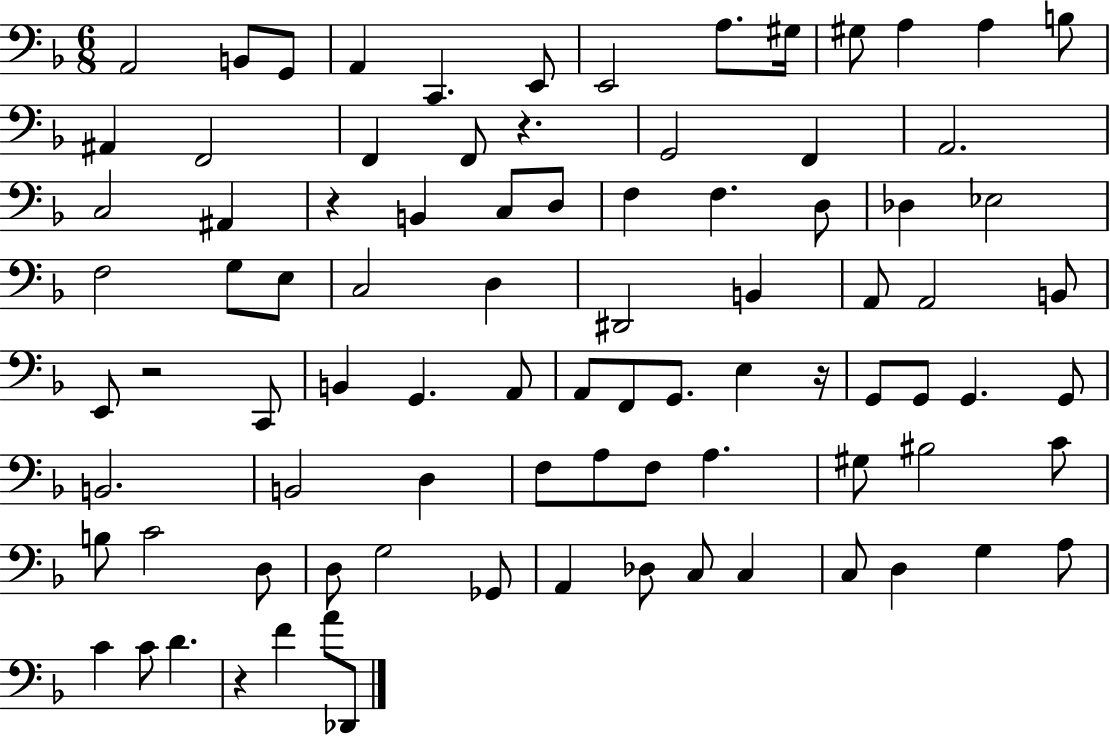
A2/h B2/e G2/e A2/q C2/q. E2/e E2/h A3/e. G#3/s G#3/e A3/q A3/q B3/e A#2/q F2/h F2/q F2/e R/q. G2/h F2/q A2/h. C3/h A#2/q R/q B2/q C3/e D3/e F3/q F3/q. D3/e Db3/q Eb3/h F3/h G3/e E3/e C3/h D3/q D#2/h B2/q A2/e A2/h B2/e E2/e R/h C2/e B2/q G2/q. A2/e A2/e F2/e G2/e. E3/q R/s G2/e G2/e G2/q. G2/e B2/h. B2/h D3/q F3/e A3/e F3/e A3/q. G#3/e B#3/h C4/e B3/e C4/h D3/e D3/e G3/h Gb2/e A2/q Db3/e C3/e C3/q C3/e D3/q G3/q A3/e C4/q C4/e D4/q. R/q F4/q A4/e Db2/e